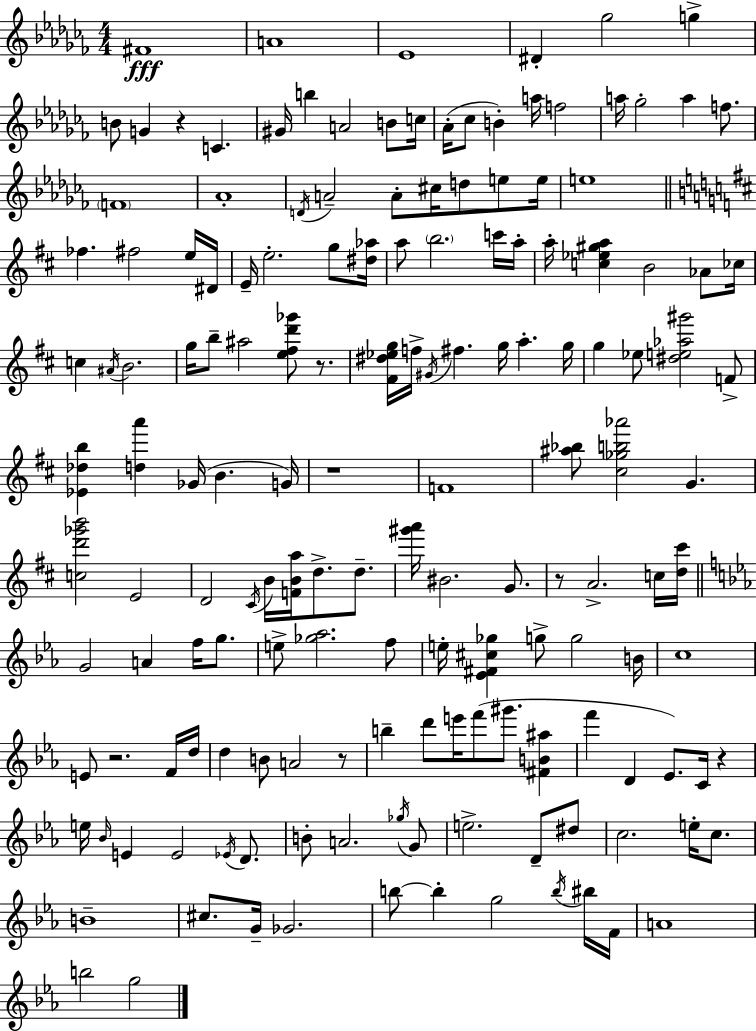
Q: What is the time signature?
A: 4/4